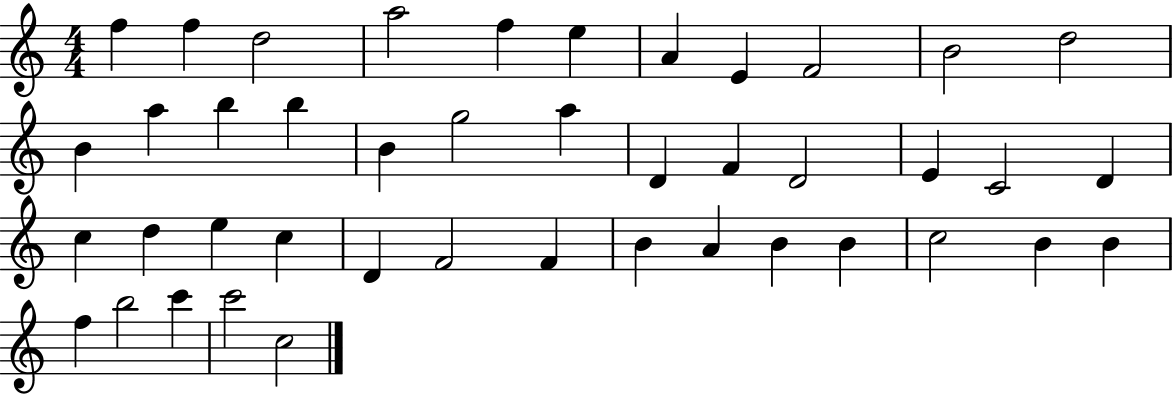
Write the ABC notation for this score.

X:1
T:
M:4/4
L:1/8
K:C
f2 f2 d4 | a4 f2 e2 | A2 E2 F4 | B4 d4 |
B2 a2 b2 b2 | B2 g4 a2 | D2 F2 D4 | E2 C4 D2 |
c2 d2 e2 c2 | D2 F4 F2 | B2 A2 B2 B2 | c4 B2 B2 |
f2 b4 c'2 | c'4 c4 |]